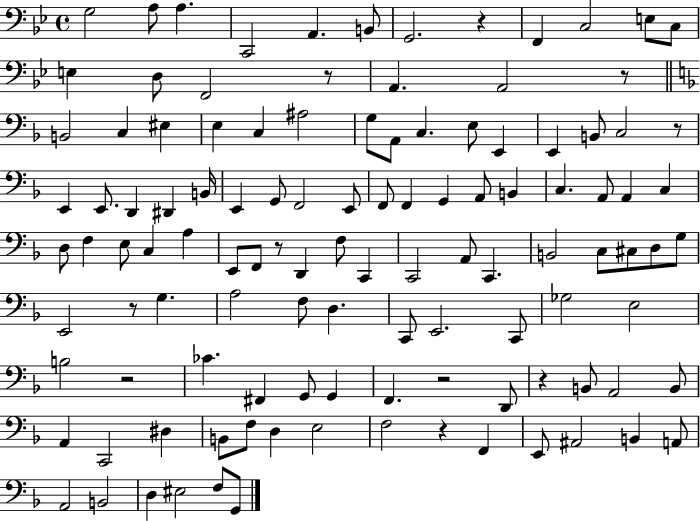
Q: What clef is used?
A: bass